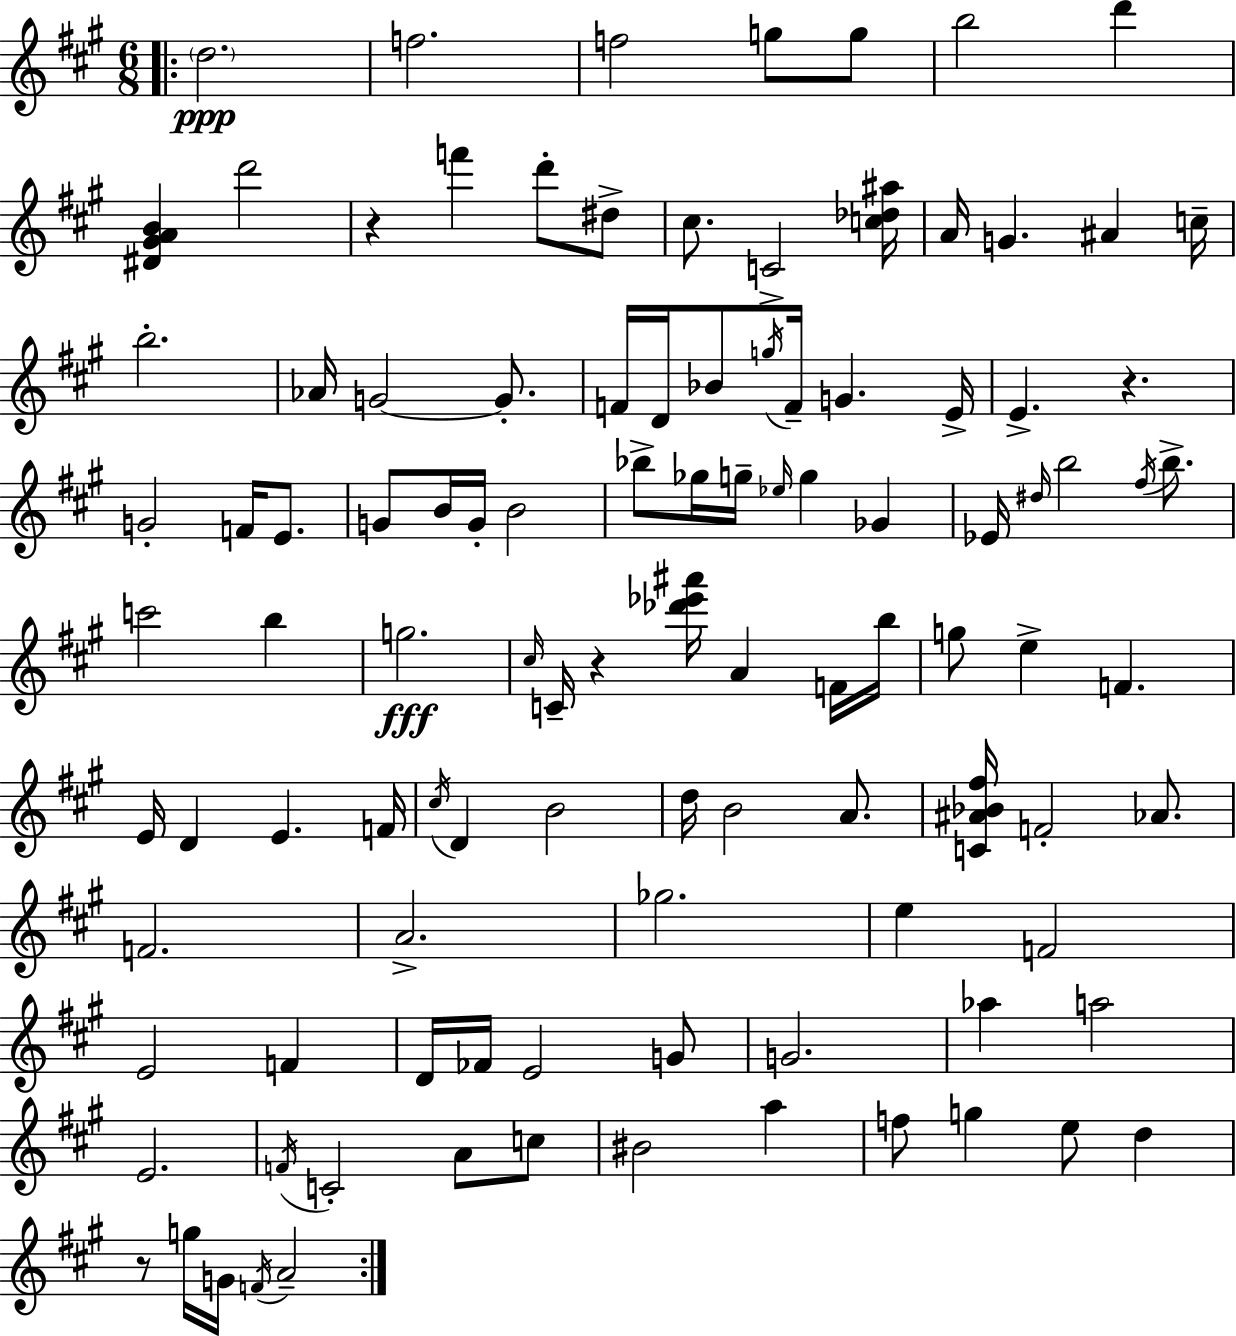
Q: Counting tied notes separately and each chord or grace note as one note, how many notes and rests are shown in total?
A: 107